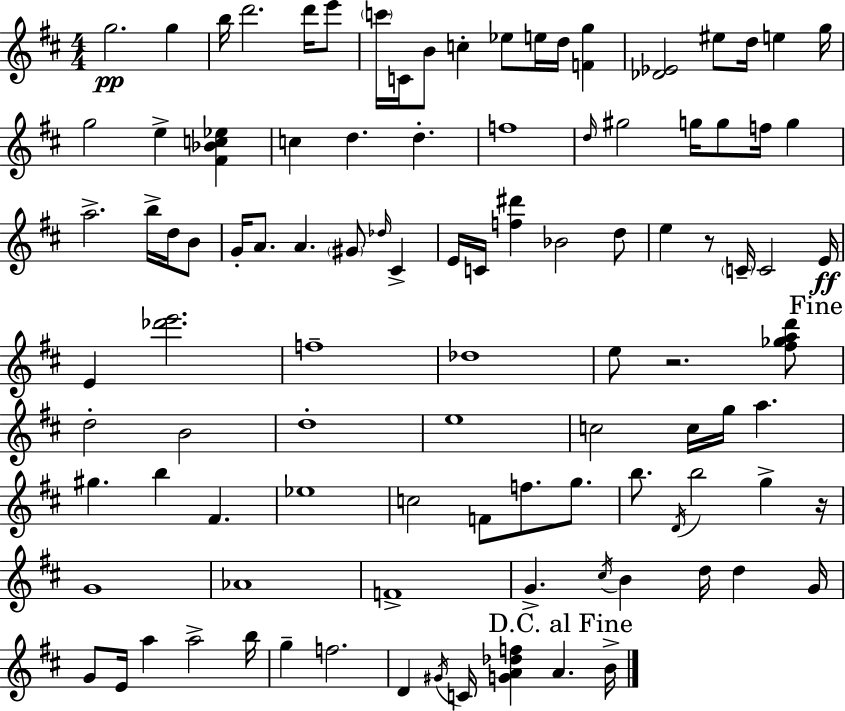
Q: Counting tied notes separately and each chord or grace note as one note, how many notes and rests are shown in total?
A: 102